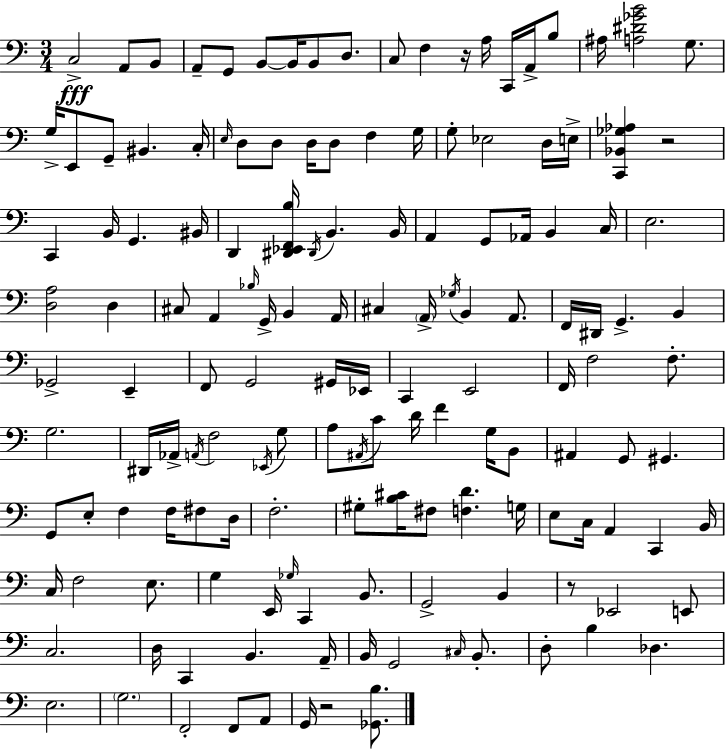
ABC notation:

X:1
T:
M:3/4
L:1/8
K:Am clef=bass
!fff!!accent!C,4 A,, B,, | !tenuto!A,, G,, B,,- B,,/2 B,, D,3/2 | C, F,2 z/2 A,/2 C,,/2 !accent!A,,/2 B, | ^A,/2 [=A,^D_GB]4 =G,3/2 |
!accent!G,/2 E,, !tenuto!G,, ^B,,3 .C,/2 | {E,/2} D, D, D,/2 D, F,2 G,/2 | .G, _E,4 D,/2 !accent!=E,/2 | [C,,_B,,_G,_A,]2 z4 |
C,,2 B,,/2 G,,3 ^B,,/2 | D,,2 [^D,,_E,,F,,B,]/2 {/^D,,/2} B,,3 B,,/2 | A,,2 G,, _A,,/2 B,,2 C,/2 | E,6 |
[D,A,]4 D,2 | ^C, A,,2 {_B,/2} !accent!G,,/2 =B,,2 A,,/2 | ^C,2 !accent!A,,/2 {/_G,/2} B,,2 A,,3/2 | F,,/2 ^D,,/2 !accent!G,,3 B,,2 |
!accent!_G,,4 !tenuto!E,,2 | F,, G,,4 ^G,,/2 _E,,/2 | C,,2 E,,4 | F,,/2 F,4 .F,3/2 |
G,6 | ^D,,/2 !accent!_A,,/2 {/=A,,/2} F,4 {/_E,,/2} G, | A, {/^A,,/2} C D/2 F2 G,/2 B,, | ^A,,2 G,, ^G,,3 |
G,, .E, F,2 F,/2 ^F, D,/2 | .F,6 | .^G, [B,^C]/2 ^F, [=F,D]3 =G,/2 | E, C,/2 A,,2 C,,2 B,,/2 |
C,/2 F,4 E,3/2 | G,2 E,,/2 {_G,/2} C,,2 B,,3/2 | !accent!G,,4 B,,2 | z _E,,4 =E,, |
C,6 | D,/2 C,,2 B,,3 !tenuto!A,,/2 | B,,/2 G,,4 {^C,/2} .B,,3/2 | .D, B,2 _D,3 |
E,6 | G,6 | .F,,4 F,, A,, | G,,/2 z4 [_G,,B,]3/2 |]